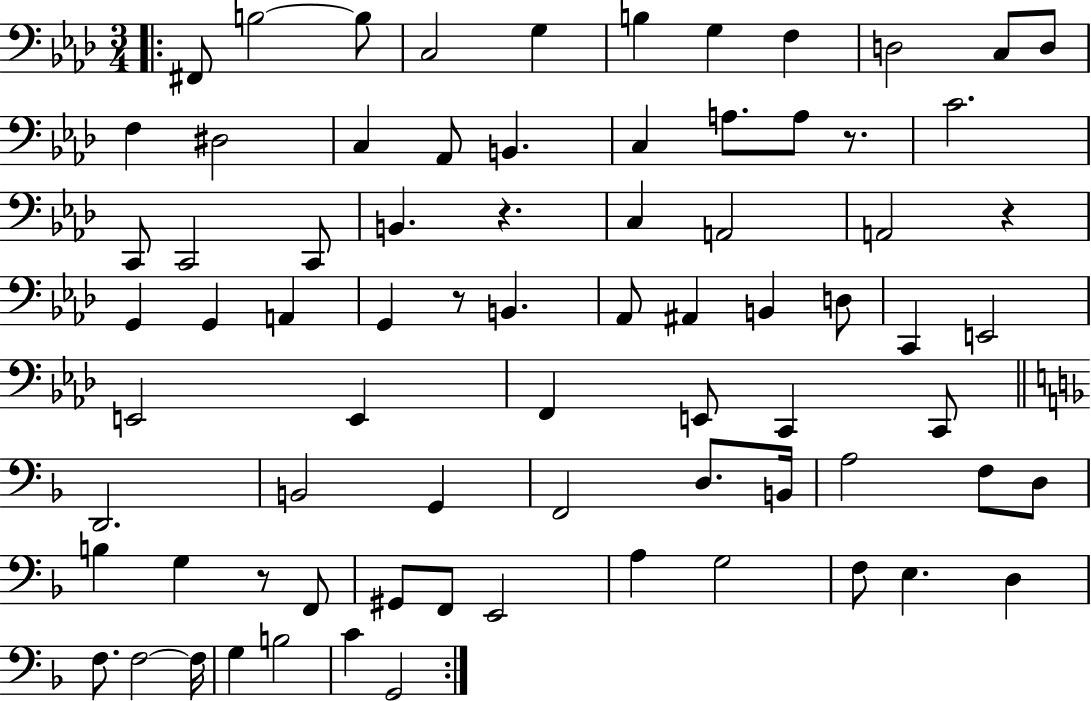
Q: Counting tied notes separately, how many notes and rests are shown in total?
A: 76